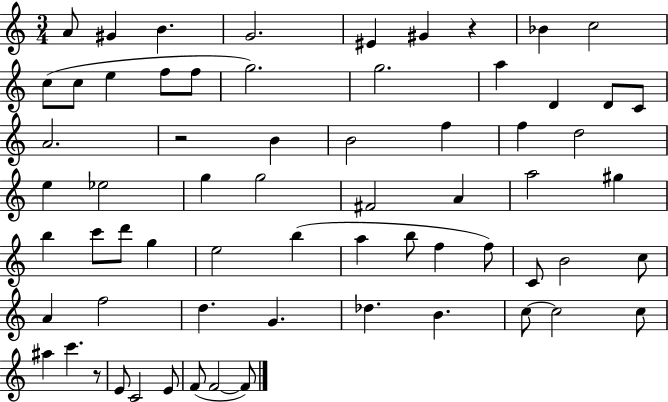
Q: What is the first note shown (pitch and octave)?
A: A4